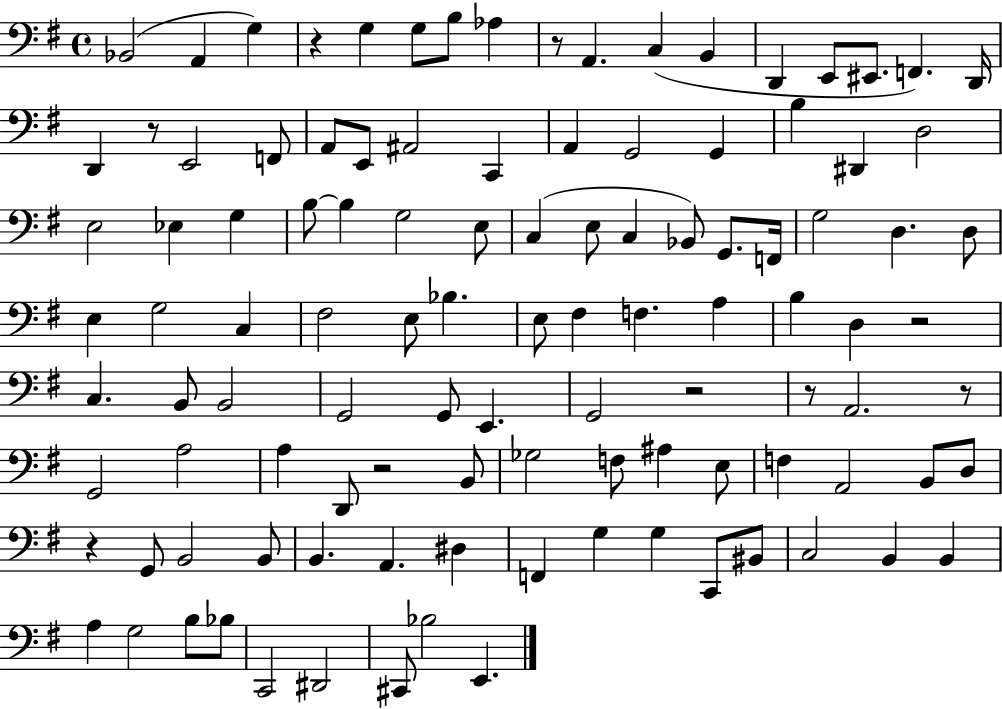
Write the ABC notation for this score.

X:1
T:
M:C
L:1/8
K:G clef=bass
(_B,,4 A,,2 G,2) | z2 G,2 G, B, _A,2 | z A,,3 (C,2 B,,2 | D,,2 E,, ^E,,3/2 =F,,3) D,,/2 |
D,,2 z E,,4 =F,, | A,, E,, ^A,,4 C,,2 | A,,2 G,,4 G,,2 | B,2 ^D,,2 =D,4 |
E,4 _E,2 G,2 | B,- B,2 G,4 E, | (C,2 E, C,2 _B,,) G,,3/2 =F,,/2 | G,4 D,3 D, |
E,2 G,4 C,2 | F,4 E, _B,3 | E, F,2 =F,3 A,2 | B,2 D,2 z4 |
C,3 B,, B,,4 | G,,4 G,, E,,3 | G,,4 z4 | z A,,6 z |
G,,4 A,4 | A,2 D,, z4 B,, | _G,4 =F, ^A,2 E, | =F,2 A,,4 B,, D, |
z2 G,, B,,4 B,, | B,,3 A,,3 ^D,2 | =F,,2 G,2 G,2 C,, ^B,, | C,4 B,,2 B,,2 |
A,2 G,4 B, _B, | C,,4 ^D,,4 | ^C,, _B,4 E,,3 |]